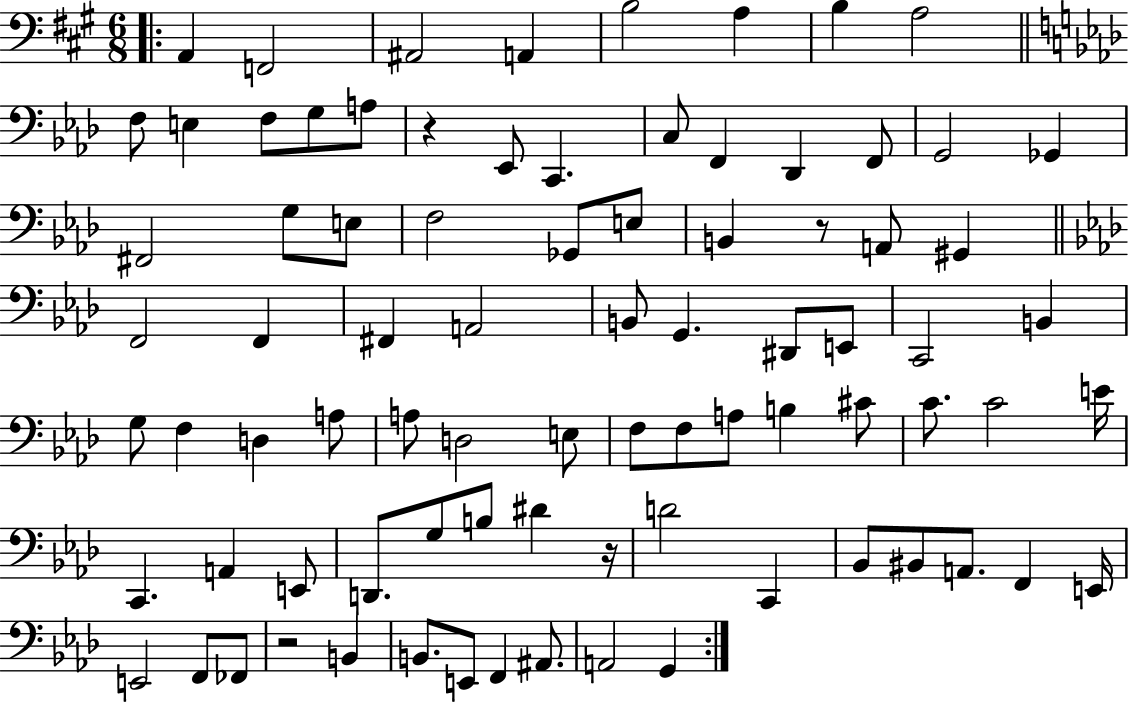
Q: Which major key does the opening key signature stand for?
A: A major